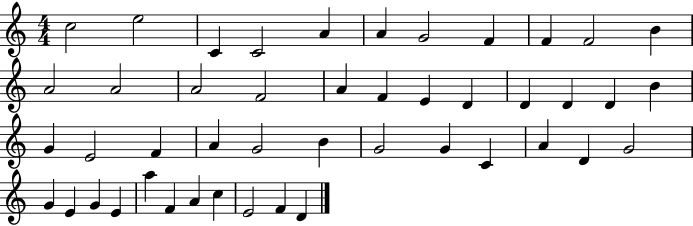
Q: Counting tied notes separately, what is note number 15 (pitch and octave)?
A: F4